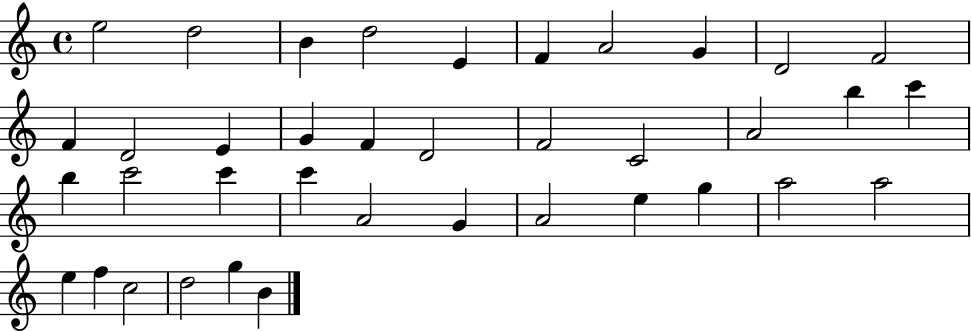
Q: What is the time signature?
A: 4/4